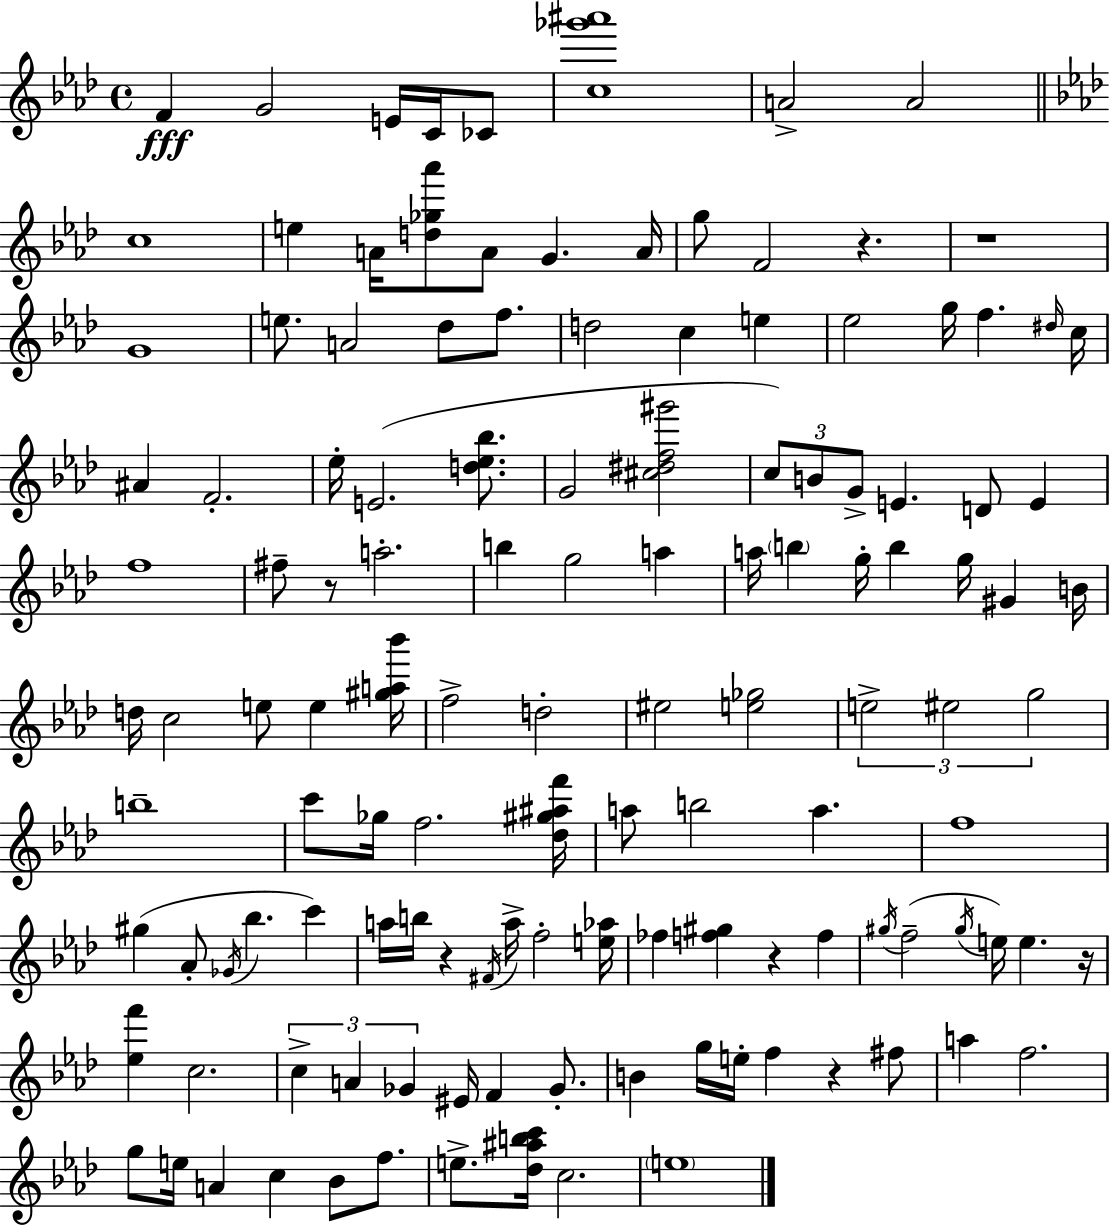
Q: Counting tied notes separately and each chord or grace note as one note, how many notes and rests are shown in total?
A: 128